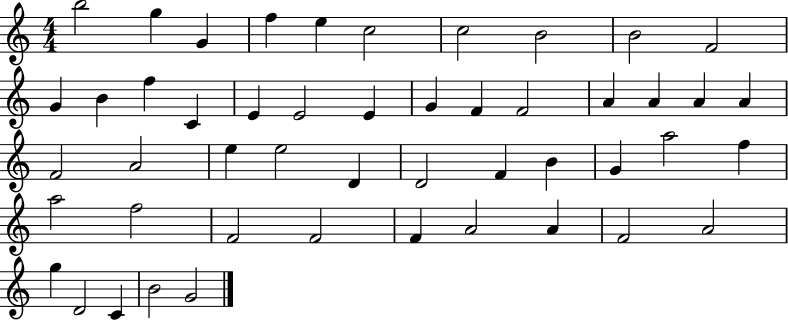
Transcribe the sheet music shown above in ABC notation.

X:1
T:
M:4/4
L:1/8
K:C
b4 g2 G2 | f2 e2 c4 | c4 B4 | B4 F4 |
G2 B2 f2 C2 | E2 E4 E2 | G2 F2 F4 | A2 A2 A2 A2 |
F4 A4 | e2 e4 D2 | D4 F2 B2 | G2 a4 f2 |
a4 f4 | F4 F4 | F2 A4 A2 | F4 A4 |
g2 D4 C2 | B4 G4 |]